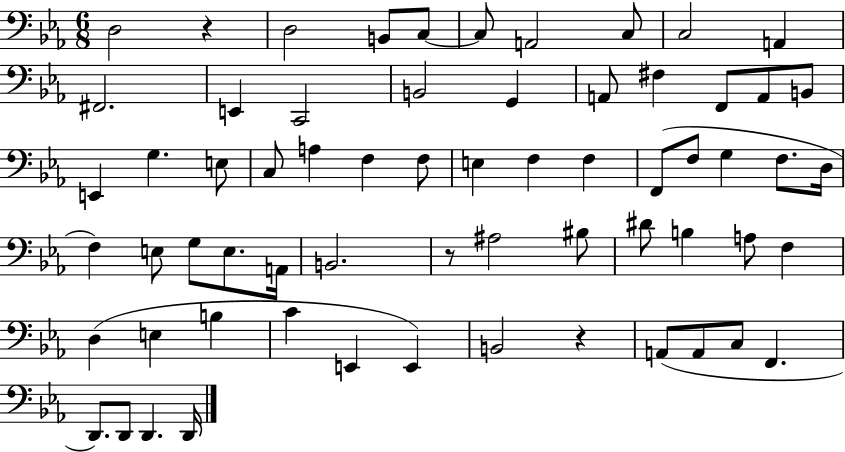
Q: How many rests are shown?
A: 3